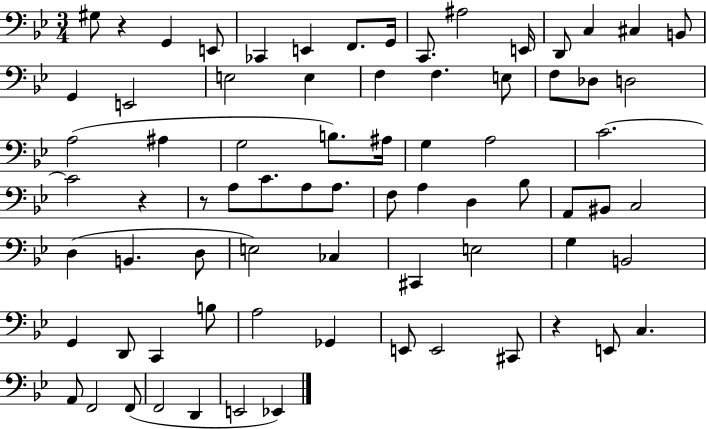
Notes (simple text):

G#3/e R/q G2/q E2/e Cb2/q E2/q F2/e. G2/s C2/e. A#3/h E2/s D2/e C3/q C#3/q B2/e G2/q E2/h E3/h E3/q F3/q F3/q. E3/e F3/e Db3/e D3/h A3/h A#3/q G3/h B3/e. A#3/s G3/q A3/h C4/h. C4/h R/q R/e A3/e C4/e. A3/e A3/e. F3/e A3/q D3/q Bb3/e A2/e B#2/e C3/h D3/q B2/q. D3/e E3/h Cb3/q C#2/q E3/h G3/q B2/h G2/q D2/e C2/q B3/e A3/h Gb2/q E2/e E2/h C#2/e R/q E2/e C3/q. A2/e F2/h F2/e F2/h D2/q E2/h Eb2/q